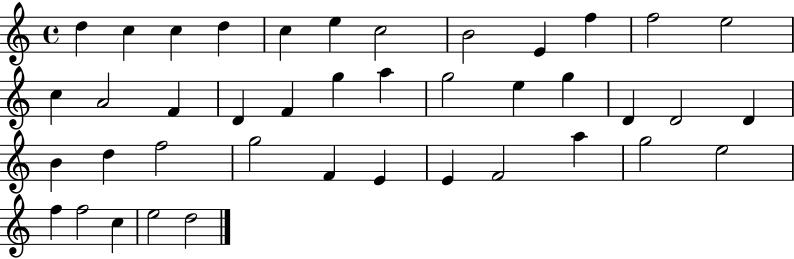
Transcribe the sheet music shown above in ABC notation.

X:1
T:
M:C
L:1/8
K:C
d2 c2 c2 d2 | c2 e2 c4 | B4 E2 f2 | f4 e4 |
c2 A4 F2 | D2 F2 g2 a2 | g4 e2 g2 | D2 D4 D2 |
B2 d2 f4 | g4 F2 E2 | E2 F4 a2 | g4 e4 |
f2 f4 c2 | e4 d4 |]